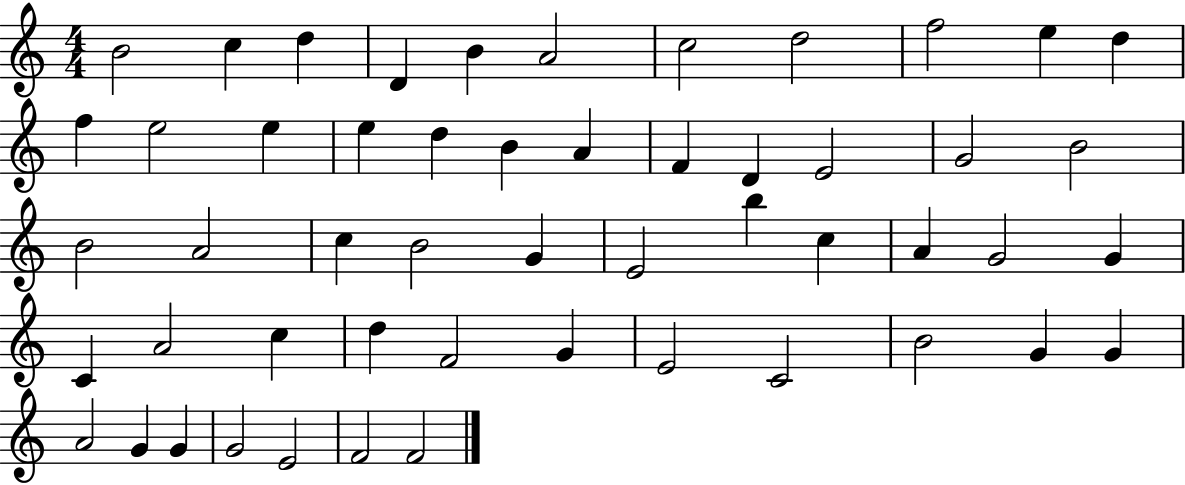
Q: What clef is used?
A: treble